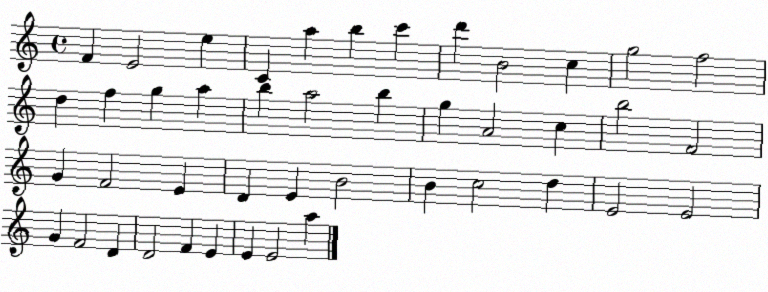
X:1
T:
M:C
L:1/8
K:C
F2 E4 e2 | C2 a2 b2 c'2 | d'2 B4 c2 | g4 f4 |
d2 f2 g2 a2 | b2 a4 b2 | g2 A4 c2 | b4 F4 |
G2 F4 E2 | D2 E2 B4 | B2 c4 d2 | E4 E4 |
G2 F4 D2 | D4 F2 E2 | E2 E4 a2 |]